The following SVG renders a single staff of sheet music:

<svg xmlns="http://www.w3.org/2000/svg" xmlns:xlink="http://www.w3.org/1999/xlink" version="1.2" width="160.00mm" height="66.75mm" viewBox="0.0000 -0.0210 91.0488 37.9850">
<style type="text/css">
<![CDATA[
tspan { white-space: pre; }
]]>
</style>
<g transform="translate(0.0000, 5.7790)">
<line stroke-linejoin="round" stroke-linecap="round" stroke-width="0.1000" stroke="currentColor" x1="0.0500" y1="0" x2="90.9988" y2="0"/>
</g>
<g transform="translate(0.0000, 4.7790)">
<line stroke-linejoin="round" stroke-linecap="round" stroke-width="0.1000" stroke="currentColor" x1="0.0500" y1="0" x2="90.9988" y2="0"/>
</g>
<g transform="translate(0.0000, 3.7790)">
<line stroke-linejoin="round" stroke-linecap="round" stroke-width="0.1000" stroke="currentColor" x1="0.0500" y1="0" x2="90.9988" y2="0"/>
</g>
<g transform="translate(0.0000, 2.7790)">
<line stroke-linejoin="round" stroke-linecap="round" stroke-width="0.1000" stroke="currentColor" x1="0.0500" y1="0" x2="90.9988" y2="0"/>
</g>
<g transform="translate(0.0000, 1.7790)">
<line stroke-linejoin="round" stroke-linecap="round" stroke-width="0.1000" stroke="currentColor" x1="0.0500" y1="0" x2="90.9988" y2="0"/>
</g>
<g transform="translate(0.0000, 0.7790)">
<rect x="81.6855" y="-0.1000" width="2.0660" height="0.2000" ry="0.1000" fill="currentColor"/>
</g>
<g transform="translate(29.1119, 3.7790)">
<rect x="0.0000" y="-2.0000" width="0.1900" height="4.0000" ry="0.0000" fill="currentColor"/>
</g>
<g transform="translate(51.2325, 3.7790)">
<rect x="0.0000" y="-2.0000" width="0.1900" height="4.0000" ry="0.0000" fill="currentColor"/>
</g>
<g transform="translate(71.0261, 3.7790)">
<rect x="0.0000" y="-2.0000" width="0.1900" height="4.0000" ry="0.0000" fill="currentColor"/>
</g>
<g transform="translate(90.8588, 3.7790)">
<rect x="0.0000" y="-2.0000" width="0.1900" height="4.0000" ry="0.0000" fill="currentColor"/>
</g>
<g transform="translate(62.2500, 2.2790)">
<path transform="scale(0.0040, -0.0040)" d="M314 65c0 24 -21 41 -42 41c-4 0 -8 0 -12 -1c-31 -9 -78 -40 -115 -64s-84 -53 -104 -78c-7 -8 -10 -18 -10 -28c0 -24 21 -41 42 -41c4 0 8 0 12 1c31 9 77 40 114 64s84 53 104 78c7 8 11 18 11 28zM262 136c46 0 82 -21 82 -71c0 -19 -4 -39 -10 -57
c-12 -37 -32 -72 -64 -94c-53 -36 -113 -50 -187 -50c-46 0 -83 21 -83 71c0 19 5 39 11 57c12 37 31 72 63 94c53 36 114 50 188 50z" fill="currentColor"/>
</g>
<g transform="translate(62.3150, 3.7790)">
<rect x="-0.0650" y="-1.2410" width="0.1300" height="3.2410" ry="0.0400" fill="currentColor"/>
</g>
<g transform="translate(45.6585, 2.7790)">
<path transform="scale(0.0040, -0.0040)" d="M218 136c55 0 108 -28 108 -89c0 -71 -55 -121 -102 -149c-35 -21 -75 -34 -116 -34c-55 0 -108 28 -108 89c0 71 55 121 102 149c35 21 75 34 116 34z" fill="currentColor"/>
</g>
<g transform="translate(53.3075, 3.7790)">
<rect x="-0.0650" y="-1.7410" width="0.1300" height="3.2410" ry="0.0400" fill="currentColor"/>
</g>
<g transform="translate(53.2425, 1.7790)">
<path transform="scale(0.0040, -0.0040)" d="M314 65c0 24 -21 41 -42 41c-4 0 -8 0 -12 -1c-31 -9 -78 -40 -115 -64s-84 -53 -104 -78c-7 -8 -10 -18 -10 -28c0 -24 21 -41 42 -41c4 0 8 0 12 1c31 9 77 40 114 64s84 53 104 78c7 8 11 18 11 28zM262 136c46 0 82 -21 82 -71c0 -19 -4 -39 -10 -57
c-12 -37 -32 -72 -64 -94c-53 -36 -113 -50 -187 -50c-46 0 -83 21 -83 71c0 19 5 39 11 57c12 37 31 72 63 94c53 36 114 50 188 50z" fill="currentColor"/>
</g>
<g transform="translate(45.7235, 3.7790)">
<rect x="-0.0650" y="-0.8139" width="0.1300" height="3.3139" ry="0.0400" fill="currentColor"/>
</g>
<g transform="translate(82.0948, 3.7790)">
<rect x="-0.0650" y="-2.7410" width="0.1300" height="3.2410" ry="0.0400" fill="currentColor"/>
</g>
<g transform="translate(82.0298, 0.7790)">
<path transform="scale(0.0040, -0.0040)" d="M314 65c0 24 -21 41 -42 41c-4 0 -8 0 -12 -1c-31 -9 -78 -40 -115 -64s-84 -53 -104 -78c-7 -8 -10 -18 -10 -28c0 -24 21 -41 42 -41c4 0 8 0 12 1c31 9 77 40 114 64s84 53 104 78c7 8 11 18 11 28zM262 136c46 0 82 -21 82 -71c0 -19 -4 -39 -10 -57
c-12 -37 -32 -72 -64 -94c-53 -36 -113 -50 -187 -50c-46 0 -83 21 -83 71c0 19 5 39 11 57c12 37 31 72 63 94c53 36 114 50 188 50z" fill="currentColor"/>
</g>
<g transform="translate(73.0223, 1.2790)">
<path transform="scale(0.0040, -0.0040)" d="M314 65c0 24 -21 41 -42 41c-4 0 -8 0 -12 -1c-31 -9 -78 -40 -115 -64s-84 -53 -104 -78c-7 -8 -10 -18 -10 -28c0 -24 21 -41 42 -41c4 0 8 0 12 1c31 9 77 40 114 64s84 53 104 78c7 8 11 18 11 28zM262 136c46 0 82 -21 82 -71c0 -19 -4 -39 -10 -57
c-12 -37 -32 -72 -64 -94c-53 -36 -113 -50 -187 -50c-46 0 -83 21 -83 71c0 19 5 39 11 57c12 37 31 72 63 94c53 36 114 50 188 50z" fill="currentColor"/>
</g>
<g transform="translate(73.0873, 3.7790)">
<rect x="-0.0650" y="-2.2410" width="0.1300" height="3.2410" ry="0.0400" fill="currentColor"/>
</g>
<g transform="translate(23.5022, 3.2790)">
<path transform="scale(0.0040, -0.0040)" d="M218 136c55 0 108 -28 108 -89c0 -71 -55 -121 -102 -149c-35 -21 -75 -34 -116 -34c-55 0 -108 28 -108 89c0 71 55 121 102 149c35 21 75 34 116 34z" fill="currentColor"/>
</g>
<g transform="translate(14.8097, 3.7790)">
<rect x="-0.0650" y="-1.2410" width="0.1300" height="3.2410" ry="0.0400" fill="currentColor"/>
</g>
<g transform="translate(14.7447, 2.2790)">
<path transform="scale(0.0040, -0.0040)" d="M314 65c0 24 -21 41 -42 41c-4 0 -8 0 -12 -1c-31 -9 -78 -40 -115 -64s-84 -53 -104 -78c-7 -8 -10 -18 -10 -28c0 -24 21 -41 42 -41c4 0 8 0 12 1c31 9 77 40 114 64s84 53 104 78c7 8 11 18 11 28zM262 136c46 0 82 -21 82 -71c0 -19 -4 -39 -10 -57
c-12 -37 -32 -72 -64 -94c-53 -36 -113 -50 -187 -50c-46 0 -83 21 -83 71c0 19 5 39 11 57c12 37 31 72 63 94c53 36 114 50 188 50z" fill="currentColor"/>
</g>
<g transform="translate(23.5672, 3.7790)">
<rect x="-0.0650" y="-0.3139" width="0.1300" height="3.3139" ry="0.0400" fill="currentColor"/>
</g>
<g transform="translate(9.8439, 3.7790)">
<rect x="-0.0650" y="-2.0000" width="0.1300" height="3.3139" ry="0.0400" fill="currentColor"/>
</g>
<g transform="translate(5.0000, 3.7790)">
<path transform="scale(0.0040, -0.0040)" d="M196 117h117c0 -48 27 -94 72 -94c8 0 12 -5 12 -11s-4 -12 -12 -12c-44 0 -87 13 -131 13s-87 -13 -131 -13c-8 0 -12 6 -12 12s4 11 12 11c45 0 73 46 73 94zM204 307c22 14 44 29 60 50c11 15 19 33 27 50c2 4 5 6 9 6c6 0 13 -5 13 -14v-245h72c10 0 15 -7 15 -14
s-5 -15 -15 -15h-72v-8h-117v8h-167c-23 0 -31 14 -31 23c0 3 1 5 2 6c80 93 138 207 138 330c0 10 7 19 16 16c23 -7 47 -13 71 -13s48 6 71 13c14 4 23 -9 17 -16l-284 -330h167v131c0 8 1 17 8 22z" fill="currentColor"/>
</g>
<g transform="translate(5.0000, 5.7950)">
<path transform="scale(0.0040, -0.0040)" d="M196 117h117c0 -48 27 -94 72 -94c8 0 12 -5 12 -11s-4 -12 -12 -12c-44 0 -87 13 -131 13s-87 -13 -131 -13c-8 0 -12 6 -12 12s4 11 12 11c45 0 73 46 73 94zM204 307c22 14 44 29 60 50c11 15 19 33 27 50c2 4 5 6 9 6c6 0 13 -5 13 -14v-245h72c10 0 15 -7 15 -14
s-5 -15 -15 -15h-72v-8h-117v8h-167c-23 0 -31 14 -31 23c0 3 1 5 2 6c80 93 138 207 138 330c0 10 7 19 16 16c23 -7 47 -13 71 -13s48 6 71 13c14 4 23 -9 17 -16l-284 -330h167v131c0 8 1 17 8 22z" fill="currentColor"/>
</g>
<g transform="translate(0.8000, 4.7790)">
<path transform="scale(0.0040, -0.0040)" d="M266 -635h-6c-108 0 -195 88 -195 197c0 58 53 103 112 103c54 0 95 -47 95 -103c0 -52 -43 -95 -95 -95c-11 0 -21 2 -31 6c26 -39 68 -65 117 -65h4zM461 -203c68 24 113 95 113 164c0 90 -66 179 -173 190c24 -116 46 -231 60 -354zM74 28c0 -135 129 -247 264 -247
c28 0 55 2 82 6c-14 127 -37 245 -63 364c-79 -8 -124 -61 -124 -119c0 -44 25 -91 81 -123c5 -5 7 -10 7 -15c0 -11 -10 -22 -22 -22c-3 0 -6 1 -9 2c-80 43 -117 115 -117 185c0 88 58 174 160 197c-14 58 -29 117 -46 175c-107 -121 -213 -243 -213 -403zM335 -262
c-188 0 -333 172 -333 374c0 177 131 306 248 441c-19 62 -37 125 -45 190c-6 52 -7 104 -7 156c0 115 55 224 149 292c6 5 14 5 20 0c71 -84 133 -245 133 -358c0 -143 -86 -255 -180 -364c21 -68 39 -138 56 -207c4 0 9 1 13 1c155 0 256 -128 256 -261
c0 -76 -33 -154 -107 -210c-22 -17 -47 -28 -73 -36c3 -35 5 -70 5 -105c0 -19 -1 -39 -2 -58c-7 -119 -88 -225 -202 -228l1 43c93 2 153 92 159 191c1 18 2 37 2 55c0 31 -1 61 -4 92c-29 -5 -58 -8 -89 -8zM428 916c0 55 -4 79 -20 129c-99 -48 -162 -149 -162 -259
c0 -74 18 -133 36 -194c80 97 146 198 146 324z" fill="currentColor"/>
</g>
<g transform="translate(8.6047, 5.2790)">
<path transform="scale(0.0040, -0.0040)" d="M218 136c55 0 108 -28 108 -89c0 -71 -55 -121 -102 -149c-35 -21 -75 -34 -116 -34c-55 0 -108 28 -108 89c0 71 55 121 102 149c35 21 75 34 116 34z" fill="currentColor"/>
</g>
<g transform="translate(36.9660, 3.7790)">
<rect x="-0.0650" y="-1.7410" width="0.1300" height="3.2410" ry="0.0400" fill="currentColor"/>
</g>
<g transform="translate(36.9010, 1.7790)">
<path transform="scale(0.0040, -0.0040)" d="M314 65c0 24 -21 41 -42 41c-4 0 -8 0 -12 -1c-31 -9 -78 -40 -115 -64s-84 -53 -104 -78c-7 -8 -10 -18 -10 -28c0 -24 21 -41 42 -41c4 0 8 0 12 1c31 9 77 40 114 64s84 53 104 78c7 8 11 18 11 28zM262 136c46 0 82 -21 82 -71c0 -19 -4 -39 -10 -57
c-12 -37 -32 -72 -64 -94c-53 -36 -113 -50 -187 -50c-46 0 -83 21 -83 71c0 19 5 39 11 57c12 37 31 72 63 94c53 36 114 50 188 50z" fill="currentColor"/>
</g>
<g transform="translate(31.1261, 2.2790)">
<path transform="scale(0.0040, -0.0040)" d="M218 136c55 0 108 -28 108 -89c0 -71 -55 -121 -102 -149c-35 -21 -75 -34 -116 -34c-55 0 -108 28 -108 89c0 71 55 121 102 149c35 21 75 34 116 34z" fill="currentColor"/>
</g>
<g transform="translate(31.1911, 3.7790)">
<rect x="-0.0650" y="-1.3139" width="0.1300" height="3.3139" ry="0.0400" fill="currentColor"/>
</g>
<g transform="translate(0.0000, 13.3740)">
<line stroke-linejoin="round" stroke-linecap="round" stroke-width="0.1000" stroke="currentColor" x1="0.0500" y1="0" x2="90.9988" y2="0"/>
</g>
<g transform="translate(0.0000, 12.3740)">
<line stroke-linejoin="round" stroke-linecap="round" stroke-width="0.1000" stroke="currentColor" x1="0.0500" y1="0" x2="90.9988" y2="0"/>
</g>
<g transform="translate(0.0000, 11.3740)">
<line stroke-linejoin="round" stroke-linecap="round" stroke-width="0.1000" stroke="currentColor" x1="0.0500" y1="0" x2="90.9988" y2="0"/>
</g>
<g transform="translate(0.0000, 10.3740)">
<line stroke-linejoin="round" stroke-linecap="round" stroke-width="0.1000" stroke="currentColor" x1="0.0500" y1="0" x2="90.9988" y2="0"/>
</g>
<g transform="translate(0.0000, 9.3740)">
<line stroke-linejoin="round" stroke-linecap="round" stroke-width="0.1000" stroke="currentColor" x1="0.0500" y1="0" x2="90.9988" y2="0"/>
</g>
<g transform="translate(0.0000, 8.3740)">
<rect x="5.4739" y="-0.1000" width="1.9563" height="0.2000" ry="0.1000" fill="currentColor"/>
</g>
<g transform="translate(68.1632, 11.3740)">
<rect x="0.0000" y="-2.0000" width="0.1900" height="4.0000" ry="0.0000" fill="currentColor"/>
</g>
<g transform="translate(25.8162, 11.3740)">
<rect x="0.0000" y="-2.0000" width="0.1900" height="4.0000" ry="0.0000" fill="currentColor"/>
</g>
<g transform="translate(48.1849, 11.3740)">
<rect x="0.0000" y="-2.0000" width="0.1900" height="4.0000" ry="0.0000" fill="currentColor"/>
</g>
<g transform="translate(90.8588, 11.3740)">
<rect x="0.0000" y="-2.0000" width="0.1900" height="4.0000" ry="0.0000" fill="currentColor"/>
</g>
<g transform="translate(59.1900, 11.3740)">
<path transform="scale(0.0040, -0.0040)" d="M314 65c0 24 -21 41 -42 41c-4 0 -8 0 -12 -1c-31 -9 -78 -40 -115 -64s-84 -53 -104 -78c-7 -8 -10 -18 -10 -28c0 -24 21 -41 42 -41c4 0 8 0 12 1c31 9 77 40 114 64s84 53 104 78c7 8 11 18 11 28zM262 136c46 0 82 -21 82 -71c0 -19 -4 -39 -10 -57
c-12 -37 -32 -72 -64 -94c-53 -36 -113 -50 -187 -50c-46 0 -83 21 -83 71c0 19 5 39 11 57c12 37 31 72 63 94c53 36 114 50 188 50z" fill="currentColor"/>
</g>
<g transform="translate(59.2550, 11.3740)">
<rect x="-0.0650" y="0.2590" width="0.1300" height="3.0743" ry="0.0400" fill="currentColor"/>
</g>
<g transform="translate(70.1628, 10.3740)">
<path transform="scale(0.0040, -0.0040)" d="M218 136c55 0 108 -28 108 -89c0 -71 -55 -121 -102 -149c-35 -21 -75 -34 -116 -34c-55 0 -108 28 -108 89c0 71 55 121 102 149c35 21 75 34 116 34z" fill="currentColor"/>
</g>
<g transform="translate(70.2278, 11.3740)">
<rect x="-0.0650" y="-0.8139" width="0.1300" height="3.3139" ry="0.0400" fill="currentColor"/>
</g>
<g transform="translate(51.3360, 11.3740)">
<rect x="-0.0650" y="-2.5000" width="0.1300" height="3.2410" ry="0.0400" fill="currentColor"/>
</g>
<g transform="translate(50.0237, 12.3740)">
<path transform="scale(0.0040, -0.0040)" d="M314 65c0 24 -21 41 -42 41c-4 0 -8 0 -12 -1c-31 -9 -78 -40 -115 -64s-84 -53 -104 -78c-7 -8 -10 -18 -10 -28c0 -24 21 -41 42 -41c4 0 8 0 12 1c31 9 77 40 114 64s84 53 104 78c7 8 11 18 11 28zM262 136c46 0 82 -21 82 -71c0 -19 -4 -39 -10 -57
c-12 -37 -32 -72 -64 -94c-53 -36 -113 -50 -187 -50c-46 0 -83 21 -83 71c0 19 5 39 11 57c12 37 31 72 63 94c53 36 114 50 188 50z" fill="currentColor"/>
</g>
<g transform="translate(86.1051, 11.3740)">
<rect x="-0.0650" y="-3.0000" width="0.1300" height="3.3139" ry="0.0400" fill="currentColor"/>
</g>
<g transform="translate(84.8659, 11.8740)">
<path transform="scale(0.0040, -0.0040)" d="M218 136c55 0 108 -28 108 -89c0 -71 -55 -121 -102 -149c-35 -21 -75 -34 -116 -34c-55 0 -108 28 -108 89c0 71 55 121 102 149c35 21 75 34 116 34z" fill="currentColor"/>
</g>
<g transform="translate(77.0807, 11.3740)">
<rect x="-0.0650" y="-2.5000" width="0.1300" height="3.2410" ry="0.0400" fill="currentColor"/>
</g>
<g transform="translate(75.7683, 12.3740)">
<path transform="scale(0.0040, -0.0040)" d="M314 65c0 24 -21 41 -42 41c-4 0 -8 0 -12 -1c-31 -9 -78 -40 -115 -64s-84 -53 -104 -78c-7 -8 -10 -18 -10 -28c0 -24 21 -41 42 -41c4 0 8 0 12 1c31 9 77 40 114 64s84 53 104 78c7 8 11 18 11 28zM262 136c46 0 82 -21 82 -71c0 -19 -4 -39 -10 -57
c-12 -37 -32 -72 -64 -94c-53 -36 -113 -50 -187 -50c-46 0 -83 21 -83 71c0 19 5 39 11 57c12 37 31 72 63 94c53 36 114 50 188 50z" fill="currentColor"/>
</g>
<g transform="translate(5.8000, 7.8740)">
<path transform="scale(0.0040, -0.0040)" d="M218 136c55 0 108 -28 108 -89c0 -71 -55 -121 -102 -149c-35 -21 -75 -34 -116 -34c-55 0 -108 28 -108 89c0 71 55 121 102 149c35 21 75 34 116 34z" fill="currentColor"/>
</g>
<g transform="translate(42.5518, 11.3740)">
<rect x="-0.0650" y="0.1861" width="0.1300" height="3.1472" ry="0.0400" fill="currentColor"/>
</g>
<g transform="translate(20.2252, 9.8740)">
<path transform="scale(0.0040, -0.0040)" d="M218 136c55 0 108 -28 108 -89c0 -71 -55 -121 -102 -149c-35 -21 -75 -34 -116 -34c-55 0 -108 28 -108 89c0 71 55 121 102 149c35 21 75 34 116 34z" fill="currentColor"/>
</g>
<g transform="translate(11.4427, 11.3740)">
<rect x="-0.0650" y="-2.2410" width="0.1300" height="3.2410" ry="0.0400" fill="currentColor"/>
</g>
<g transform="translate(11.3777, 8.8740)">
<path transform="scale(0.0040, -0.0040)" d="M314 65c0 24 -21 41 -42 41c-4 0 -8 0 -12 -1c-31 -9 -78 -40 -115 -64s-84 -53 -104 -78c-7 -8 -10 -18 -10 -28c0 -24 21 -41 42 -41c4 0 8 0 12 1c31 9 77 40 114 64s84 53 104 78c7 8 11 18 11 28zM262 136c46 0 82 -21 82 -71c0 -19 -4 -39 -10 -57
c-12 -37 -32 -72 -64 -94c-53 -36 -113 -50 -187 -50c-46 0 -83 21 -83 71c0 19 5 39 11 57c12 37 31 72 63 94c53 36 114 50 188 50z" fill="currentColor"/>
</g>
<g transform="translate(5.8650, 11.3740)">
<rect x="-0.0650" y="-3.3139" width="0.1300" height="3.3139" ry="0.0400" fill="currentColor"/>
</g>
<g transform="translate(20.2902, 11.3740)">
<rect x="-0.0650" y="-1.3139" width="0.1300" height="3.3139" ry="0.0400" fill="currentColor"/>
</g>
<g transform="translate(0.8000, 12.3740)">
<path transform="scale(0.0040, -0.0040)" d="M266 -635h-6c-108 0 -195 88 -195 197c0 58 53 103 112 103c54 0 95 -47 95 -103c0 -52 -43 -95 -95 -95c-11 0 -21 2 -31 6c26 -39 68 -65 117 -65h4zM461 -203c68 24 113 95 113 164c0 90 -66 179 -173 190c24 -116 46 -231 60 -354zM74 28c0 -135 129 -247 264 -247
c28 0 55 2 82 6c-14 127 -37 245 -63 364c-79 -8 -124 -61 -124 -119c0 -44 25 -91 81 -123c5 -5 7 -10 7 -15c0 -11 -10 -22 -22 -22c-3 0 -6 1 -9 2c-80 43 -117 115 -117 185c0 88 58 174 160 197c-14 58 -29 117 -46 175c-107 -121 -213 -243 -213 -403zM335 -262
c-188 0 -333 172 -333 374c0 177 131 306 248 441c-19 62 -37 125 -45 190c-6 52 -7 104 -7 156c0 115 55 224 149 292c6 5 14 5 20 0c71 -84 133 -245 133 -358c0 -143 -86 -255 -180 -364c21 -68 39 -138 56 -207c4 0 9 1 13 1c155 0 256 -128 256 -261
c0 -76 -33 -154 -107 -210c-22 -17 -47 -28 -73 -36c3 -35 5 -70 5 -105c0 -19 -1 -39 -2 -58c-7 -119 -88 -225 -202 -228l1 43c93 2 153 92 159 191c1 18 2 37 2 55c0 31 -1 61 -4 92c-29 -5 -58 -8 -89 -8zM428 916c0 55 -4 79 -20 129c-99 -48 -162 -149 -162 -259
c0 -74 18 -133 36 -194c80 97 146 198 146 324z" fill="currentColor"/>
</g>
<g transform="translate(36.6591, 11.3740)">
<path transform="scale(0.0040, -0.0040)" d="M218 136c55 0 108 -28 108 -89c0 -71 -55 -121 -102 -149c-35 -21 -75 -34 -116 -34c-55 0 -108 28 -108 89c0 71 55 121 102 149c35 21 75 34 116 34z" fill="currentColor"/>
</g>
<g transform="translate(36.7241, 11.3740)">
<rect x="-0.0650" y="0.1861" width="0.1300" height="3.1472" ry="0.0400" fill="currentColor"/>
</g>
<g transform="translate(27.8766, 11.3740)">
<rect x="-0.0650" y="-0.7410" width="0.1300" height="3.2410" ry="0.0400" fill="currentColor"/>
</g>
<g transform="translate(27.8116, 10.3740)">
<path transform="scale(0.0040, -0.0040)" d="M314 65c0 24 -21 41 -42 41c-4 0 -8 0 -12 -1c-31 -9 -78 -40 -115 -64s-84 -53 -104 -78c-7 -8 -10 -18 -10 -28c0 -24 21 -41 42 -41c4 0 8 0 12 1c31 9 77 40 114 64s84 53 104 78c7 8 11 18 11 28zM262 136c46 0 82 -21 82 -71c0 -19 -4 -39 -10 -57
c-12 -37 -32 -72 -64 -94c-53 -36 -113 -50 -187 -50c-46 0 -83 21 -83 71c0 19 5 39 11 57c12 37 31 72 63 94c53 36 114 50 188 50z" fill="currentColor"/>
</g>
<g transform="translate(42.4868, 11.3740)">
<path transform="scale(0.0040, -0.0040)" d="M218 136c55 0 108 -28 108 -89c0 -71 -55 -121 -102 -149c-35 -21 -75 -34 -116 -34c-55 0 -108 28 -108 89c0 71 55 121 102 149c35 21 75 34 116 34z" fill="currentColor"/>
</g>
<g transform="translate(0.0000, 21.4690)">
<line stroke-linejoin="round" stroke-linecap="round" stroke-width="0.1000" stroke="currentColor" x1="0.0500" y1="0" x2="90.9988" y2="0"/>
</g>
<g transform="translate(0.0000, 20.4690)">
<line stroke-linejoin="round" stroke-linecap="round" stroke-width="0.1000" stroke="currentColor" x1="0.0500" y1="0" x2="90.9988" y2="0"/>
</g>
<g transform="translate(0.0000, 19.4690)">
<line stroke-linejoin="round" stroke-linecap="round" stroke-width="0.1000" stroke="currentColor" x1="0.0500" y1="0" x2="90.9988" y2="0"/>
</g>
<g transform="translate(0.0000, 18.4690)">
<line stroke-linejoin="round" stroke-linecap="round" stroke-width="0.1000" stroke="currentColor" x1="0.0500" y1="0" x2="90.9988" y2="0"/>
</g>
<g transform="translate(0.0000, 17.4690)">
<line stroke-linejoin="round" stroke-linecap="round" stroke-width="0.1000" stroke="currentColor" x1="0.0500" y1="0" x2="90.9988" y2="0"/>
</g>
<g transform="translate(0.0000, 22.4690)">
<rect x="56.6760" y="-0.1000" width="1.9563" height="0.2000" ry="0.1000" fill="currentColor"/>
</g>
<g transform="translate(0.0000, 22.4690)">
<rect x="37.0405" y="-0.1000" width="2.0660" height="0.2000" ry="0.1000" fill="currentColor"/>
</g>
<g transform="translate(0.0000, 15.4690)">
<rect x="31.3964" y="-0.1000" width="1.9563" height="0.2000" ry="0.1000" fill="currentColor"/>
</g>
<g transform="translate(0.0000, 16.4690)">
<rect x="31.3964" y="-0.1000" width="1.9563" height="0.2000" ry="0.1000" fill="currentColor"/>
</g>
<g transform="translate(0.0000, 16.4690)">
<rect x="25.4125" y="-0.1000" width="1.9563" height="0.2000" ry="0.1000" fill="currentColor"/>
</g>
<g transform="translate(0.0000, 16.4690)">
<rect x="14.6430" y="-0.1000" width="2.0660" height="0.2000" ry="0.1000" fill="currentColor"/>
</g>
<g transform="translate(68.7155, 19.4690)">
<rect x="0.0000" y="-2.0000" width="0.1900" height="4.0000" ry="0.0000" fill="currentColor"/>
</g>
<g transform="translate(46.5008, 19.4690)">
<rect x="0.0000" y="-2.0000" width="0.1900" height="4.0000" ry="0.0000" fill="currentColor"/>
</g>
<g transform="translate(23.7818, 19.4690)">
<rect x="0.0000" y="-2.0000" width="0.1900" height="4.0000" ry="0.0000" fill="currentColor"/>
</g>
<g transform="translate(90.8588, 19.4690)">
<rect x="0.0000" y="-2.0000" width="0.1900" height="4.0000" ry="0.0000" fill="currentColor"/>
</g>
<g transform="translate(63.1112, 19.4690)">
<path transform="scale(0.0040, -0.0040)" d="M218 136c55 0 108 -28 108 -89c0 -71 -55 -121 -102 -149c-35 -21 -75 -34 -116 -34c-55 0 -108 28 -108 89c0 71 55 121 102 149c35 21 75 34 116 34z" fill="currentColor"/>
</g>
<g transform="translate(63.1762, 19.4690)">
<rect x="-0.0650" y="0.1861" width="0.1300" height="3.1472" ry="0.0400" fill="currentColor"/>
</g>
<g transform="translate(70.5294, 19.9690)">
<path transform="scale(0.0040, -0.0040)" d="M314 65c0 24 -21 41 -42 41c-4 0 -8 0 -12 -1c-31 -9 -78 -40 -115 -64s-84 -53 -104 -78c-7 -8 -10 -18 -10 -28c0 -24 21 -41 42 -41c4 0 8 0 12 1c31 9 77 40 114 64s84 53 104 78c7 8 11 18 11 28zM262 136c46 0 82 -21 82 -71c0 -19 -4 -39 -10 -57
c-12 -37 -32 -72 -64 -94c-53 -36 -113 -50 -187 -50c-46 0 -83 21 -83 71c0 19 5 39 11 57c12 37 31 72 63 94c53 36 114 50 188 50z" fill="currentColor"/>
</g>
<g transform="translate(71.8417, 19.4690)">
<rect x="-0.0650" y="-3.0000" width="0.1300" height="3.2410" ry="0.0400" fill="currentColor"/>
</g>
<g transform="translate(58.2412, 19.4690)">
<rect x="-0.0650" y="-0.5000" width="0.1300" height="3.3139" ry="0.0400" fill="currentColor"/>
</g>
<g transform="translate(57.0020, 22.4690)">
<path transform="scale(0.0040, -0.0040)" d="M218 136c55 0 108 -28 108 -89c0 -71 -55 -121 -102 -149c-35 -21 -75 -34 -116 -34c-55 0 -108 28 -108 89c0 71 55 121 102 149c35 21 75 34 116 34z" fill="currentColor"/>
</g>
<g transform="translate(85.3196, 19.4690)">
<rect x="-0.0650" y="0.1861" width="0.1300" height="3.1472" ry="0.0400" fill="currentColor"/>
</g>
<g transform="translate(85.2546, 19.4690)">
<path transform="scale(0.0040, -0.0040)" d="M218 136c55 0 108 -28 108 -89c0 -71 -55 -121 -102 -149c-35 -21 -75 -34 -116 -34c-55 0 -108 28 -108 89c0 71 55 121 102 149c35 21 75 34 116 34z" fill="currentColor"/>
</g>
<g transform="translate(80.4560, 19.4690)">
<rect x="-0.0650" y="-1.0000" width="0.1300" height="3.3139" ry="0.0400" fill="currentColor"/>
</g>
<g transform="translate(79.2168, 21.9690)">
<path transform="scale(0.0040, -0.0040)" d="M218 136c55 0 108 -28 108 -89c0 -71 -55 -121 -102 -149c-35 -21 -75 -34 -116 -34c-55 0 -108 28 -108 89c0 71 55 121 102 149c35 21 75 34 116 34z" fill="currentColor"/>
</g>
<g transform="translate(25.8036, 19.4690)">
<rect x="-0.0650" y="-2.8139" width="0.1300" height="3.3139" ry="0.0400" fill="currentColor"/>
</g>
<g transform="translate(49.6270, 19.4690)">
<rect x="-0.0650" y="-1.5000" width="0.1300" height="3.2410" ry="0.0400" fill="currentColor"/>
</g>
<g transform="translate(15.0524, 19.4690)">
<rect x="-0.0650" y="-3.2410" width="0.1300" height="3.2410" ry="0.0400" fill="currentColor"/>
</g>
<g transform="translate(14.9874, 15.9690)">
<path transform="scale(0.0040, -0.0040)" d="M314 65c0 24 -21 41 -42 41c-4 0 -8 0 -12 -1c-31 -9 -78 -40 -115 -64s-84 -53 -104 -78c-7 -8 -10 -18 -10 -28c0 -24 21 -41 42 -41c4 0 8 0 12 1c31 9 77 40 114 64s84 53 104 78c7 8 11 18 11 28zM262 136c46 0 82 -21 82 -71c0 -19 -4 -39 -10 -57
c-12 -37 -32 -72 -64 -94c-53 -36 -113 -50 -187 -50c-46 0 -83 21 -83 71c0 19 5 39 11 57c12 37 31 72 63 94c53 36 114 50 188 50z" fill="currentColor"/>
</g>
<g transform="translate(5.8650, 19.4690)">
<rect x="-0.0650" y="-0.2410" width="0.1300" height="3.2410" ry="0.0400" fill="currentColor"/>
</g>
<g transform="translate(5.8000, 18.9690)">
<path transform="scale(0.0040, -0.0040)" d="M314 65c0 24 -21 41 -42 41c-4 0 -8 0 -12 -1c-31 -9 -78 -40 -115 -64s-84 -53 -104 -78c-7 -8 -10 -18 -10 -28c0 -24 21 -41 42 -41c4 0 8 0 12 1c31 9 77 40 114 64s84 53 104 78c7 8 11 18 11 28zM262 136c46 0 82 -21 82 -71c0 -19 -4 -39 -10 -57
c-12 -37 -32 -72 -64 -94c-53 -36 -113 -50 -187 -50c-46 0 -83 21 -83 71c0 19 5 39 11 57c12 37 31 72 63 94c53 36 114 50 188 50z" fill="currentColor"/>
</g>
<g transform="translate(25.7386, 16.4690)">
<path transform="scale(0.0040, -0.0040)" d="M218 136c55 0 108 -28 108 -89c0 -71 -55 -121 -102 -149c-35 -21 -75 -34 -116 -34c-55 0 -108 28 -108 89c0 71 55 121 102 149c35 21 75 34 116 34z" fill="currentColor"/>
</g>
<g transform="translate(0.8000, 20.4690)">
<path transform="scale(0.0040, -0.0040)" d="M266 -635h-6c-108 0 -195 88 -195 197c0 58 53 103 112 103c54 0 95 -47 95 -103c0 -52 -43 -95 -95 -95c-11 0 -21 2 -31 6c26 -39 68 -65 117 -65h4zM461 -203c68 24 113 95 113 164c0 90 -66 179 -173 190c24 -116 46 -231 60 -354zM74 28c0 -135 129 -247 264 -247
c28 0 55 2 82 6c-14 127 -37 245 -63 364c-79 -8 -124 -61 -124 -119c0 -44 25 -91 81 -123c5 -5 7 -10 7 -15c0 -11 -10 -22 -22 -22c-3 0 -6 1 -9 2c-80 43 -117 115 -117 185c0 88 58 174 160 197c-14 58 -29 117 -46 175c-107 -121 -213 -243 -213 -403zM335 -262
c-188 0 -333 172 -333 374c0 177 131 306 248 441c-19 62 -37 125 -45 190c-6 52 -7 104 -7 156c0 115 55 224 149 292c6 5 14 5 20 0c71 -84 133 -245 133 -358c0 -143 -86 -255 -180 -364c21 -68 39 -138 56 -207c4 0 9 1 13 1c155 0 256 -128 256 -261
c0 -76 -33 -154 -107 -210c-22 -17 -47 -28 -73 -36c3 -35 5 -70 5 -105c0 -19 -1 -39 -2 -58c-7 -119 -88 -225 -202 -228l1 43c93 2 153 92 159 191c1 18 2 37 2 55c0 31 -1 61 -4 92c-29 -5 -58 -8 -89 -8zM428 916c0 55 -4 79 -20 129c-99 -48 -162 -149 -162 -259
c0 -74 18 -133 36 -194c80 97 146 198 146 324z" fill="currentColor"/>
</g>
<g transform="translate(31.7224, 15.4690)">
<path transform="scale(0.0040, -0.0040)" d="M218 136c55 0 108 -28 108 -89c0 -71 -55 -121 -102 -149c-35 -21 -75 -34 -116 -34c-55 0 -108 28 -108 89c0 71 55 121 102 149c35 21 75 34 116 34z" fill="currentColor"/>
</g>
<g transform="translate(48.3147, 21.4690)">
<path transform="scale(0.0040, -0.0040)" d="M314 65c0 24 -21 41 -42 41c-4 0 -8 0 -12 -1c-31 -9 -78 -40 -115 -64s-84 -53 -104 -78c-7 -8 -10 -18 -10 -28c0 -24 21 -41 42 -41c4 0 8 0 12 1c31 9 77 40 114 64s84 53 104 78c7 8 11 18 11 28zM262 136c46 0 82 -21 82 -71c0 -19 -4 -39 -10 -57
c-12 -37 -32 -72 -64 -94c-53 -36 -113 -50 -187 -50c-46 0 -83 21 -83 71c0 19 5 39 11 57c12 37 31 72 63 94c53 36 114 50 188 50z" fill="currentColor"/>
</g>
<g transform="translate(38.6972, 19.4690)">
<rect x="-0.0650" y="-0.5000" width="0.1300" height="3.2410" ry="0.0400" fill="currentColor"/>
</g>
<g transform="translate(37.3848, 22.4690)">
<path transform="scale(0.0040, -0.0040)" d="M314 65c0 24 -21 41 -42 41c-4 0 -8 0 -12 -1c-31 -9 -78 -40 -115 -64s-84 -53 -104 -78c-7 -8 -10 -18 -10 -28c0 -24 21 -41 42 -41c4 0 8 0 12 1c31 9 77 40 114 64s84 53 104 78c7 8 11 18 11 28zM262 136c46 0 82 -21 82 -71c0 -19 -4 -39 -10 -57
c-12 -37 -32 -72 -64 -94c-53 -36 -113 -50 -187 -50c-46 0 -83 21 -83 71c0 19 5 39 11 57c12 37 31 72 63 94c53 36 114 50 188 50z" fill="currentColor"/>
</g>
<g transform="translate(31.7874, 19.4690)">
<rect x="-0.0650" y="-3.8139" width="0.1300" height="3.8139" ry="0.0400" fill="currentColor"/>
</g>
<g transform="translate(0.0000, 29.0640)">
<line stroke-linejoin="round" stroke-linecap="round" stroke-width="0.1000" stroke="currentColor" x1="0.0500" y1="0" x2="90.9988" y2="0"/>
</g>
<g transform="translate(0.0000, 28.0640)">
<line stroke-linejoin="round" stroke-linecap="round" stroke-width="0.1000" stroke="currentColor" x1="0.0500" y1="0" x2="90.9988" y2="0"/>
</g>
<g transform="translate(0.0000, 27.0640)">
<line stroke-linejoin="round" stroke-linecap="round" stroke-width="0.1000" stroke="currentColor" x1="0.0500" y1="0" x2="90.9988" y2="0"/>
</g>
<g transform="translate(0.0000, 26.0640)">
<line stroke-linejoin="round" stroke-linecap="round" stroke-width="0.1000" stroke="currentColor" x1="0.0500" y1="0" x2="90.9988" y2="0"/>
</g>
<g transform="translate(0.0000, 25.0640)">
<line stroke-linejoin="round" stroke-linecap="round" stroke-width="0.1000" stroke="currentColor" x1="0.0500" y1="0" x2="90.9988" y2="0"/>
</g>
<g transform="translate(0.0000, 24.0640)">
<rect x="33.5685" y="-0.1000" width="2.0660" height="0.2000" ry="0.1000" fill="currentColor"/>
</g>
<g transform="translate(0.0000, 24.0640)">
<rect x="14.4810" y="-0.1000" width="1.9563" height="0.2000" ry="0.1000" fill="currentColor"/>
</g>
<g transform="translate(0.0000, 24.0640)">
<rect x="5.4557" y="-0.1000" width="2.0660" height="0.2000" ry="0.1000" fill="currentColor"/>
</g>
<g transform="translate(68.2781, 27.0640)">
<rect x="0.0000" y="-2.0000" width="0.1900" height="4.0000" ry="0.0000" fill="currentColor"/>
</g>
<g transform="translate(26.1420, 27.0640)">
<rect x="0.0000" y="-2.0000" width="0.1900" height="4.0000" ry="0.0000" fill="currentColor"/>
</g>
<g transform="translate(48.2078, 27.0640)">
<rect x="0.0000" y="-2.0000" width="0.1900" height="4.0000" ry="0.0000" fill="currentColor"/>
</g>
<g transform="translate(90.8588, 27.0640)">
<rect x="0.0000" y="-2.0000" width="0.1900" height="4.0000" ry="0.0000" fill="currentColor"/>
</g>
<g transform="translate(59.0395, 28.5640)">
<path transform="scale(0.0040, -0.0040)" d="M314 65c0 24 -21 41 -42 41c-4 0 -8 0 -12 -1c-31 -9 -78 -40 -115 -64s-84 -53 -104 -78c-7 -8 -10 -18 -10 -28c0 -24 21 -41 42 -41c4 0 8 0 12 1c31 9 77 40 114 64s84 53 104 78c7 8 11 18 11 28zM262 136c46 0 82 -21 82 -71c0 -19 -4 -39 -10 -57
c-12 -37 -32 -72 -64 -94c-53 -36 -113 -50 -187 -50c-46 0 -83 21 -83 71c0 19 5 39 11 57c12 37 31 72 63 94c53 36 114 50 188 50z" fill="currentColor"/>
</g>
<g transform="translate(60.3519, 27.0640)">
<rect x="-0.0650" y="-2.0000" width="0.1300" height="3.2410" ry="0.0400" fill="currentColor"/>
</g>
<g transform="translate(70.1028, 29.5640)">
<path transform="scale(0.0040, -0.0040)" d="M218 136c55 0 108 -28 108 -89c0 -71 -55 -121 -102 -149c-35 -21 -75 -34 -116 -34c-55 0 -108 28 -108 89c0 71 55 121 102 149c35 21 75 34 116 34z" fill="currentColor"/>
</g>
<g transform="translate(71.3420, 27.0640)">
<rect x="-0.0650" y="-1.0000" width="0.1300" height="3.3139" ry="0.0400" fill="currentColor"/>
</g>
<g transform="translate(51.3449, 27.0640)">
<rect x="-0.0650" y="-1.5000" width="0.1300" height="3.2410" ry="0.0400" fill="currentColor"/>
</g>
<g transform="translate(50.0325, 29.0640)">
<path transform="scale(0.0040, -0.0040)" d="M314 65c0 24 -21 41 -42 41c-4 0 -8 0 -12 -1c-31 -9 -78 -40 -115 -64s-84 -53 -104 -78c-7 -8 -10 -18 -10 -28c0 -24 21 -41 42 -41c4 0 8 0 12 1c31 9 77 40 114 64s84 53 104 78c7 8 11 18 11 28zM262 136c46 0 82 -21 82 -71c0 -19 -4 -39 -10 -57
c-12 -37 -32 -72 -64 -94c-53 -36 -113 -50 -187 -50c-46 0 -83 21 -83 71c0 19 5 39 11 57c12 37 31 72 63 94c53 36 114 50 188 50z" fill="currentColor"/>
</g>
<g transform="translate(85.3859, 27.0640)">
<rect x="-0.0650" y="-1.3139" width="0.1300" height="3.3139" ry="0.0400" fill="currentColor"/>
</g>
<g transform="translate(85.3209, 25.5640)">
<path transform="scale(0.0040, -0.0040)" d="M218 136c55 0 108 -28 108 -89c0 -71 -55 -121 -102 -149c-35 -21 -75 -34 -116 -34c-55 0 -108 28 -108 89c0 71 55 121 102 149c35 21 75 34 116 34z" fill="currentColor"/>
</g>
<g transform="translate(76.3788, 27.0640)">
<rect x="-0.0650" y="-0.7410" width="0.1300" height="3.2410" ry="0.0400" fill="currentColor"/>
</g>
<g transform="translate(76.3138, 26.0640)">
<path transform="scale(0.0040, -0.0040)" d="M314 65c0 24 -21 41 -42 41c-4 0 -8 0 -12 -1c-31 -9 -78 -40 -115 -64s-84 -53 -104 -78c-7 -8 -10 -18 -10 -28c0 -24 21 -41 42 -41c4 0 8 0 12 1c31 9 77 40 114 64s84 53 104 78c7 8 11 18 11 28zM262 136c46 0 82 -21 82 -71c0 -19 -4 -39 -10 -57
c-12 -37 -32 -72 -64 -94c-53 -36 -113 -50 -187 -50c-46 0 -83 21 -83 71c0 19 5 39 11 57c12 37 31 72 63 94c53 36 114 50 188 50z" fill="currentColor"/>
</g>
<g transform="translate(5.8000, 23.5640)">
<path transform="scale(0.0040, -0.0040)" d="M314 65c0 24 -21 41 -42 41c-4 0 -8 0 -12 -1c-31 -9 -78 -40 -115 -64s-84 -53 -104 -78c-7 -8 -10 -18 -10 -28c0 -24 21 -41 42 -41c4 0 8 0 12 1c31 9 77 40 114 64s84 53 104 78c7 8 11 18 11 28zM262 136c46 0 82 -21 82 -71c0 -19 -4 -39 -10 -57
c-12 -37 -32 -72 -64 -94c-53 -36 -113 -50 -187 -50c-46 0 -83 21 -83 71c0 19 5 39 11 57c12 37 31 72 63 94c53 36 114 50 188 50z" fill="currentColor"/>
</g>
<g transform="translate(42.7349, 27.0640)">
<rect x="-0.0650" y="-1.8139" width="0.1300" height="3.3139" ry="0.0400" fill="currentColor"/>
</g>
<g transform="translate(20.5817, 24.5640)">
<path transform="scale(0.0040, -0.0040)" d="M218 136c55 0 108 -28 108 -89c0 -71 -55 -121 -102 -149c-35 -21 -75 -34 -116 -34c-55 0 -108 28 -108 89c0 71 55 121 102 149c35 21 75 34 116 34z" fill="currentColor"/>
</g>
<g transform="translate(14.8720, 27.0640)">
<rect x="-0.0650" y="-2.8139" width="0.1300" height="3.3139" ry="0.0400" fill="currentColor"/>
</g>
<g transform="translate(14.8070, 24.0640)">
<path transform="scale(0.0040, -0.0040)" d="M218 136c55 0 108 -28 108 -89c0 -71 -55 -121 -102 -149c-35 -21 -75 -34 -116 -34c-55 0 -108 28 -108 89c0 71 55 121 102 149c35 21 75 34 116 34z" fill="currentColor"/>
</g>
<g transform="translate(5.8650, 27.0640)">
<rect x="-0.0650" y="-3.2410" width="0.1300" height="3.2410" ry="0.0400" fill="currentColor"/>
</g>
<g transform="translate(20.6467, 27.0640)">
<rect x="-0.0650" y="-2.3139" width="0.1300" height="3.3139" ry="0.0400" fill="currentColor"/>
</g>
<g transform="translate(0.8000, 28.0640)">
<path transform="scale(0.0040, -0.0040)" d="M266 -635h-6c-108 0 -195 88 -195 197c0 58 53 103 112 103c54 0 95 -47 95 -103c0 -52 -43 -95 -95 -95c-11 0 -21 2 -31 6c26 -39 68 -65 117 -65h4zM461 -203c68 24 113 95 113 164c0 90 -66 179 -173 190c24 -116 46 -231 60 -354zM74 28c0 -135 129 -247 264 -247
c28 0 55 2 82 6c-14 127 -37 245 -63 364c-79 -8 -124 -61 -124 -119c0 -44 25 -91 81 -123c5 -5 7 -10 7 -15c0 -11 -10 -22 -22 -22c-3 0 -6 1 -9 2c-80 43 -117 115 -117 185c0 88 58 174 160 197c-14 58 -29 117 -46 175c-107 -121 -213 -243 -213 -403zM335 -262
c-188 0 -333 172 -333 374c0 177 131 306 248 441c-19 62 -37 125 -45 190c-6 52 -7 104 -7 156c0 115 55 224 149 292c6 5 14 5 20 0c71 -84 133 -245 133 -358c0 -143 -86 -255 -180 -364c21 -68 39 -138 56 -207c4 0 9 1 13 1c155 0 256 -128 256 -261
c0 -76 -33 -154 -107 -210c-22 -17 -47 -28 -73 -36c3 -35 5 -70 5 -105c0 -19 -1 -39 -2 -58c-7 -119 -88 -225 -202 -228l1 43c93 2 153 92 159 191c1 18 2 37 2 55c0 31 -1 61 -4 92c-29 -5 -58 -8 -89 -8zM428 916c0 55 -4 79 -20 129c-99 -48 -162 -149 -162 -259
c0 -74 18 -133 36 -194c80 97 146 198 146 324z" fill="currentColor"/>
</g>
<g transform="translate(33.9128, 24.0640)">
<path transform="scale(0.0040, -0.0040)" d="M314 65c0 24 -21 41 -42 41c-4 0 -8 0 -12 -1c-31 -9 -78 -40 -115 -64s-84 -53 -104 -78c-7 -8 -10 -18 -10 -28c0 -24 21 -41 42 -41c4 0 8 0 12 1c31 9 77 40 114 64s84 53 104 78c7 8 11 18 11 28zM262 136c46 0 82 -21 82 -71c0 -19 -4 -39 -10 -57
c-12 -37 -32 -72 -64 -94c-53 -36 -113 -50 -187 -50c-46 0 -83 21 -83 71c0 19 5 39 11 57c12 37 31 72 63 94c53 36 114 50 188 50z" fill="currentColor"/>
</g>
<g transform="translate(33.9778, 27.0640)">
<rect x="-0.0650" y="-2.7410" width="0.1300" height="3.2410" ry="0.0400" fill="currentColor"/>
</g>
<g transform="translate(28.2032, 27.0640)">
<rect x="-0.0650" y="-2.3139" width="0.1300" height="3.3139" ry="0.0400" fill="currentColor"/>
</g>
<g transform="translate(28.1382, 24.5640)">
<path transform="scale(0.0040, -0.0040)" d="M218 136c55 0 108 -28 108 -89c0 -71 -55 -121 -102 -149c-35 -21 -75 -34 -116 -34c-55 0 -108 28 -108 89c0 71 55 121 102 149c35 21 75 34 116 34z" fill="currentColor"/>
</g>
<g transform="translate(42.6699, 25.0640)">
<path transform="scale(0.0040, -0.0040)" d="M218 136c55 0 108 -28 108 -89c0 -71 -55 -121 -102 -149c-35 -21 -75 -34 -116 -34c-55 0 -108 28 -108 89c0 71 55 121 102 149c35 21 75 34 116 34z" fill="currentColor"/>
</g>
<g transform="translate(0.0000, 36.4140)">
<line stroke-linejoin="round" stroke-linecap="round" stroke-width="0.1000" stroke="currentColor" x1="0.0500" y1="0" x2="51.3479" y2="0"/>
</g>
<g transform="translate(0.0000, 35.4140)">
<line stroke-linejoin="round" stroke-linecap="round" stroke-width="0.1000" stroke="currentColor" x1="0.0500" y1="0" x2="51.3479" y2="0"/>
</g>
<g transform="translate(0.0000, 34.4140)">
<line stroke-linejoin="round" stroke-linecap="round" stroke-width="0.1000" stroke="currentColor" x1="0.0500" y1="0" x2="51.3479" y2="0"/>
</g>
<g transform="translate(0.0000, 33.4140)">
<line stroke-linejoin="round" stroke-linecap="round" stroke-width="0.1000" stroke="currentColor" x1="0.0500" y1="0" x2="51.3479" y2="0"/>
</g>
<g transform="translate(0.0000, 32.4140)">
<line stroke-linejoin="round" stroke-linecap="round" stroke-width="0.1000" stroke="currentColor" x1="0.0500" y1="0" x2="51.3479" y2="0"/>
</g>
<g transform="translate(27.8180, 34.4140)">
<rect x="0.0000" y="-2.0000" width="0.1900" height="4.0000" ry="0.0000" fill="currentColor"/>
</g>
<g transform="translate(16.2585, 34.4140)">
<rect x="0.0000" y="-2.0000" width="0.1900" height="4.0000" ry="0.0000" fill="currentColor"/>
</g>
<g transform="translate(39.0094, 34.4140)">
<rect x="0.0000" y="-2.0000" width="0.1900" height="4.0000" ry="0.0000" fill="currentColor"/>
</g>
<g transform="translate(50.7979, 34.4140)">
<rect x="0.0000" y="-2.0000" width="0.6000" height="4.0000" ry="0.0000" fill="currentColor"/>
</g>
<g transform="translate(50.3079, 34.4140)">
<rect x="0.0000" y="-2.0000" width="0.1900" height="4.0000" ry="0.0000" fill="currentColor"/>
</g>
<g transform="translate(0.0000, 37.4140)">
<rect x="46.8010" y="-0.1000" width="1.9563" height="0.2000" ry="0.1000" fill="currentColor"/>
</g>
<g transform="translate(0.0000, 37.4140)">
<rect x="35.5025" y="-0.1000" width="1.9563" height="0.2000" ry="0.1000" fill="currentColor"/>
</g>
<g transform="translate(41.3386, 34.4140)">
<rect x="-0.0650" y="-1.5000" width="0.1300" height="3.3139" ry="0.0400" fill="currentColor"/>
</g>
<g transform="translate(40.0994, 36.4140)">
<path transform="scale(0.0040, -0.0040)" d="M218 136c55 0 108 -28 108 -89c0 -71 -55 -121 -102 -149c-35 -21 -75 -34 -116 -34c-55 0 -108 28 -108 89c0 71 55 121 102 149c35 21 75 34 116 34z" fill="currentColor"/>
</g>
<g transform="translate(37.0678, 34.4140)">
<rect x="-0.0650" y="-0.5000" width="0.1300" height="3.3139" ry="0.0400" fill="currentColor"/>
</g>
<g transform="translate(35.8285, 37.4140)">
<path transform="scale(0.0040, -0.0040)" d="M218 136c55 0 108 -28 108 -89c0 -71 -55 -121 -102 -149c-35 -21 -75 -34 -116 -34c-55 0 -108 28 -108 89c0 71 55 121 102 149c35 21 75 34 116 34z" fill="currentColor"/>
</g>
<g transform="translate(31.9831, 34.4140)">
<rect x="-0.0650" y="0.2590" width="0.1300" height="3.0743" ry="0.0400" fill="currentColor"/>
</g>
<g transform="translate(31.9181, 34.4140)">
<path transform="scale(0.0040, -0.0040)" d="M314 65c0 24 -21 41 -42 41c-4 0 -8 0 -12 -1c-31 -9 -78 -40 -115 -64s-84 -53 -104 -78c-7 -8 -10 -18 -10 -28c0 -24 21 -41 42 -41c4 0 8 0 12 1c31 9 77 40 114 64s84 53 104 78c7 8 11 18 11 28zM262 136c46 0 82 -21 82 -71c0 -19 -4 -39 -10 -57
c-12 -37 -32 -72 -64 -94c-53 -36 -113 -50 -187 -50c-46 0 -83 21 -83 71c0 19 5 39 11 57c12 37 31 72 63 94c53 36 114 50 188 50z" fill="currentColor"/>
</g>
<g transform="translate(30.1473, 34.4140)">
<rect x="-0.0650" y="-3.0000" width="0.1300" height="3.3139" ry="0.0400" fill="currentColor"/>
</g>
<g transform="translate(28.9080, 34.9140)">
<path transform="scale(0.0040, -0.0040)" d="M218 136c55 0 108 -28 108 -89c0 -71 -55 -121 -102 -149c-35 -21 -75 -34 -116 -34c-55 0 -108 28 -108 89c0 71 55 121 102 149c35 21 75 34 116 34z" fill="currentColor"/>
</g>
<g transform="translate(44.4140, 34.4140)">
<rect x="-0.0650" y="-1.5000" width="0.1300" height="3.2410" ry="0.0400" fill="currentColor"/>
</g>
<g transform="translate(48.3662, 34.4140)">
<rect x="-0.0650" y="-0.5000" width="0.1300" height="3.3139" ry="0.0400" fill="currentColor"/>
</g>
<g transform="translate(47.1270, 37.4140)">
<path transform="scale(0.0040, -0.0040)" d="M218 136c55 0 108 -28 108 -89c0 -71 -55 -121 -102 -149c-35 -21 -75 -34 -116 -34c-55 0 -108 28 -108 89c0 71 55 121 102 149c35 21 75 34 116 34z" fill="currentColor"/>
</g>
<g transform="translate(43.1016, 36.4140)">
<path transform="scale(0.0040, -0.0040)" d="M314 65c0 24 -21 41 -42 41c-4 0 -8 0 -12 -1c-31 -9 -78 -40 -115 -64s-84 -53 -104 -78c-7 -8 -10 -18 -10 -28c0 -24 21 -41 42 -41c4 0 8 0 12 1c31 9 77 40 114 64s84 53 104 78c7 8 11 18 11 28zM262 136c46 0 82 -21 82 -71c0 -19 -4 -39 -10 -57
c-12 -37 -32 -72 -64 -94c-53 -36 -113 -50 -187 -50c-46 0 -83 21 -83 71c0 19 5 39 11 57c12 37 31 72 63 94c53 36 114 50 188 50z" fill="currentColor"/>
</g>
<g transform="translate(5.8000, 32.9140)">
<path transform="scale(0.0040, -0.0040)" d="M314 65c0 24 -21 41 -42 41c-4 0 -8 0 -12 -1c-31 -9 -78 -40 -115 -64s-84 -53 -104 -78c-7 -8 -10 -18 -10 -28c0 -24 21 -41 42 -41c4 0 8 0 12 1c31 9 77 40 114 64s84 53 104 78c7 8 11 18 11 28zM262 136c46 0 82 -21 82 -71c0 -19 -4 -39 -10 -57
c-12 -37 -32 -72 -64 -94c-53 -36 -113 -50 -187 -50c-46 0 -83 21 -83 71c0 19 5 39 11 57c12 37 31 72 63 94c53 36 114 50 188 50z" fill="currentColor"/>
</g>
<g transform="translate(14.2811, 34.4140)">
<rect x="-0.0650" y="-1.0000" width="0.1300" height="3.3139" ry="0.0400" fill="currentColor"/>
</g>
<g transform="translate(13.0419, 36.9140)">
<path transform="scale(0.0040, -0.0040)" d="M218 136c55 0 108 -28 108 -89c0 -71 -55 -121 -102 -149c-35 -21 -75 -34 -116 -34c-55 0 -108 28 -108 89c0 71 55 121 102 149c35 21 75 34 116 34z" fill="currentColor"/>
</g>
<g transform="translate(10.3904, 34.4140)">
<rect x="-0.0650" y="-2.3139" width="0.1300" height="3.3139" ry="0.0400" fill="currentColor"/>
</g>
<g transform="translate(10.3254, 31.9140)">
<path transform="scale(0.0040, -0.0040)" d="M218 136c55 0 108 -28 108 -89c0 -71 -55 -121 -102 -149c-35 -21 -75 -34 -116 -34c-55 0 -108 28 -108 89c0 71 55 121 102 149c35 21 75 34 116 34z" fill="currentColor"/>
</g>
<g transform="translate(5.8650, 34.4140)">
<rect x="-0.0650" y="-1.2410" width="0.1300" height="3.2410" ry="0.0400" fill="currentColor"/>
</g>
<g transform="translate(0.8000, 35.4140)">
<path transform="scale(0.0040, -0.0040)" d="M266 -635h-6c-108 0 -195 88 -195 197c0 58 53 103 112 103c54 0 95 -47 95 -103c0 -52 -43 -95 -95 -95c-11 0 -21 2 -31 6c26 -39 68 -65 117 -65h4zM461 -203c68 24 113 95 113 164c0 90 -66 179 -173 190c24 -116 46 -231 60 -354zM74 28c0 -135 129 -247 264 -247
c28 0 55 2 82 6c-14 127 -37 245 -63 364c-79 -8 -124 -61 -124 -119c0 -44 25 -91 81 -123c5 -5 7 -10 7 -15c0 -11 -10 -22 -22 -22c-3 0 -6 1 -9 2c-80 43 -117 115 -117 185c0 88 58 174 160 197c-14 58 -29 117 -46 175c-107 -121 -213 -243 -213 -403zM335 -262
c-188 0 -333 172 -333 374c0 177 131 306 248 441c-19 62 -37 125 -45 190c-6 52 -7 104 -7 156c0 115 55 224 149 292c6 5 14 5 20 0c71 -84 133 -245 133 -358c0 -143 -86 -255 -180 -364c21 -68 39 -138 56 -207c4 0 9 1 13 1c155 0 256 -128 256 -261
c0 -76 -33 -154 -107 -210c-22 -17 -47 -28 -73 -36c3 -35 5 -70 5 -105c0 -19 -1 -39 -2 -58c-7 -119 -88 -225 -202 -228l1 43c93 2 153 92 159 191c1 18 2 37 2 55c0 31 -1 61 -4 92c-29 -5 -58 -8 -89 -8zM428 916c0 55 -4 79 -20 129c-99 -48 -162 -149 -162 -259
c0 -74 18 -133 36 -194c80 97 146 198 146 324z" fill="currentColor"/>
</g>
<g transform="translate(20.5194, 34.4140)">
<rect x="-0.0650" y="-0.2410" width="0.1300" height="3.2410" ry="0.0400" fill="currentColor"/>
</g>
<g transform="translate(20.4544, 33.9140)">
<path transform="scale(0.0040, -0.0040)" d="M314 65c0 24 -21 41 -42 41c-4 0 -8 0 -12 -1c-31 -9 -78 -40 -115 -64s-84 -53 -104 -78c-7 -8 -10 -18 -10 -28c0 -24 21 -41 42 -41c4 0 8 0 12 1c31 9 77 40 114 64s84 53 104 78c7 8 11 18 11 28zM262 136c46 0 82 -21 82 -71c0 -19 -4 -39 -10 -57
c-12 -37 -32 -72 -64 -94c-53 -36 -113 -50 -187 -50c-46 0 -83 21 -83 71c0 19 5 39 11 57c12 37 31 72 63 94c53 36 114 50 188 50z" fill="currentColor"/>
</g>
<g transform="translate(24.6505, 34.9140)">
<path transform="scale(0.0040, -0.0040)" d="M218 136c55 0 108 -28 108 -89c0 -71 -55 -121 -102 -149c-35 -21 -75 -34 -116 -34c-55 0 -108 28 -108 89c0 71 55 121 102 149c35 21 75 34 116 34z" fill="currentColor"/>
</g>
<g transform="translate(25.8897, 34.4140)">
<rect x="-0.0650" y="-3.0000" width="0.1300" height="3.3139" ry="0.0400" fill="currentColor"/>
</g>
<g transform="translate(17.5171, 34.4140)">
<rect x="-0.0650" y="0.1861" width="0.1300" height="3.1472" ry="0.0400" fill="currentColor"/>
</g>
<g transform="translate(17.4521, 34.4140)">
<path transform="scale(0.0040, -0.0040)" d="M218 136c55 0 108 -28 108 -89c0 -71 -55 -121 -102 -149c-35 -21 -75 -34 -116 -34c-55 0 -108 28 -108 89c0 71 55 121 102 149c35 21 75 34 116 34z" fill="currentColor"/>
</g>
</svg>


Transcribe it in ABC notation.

X:1
T:
M:4/4
L:1/8
K:C
F2 e4 c2 | e2 f4 d2 | f4 e4 | g4 a4 |
b2 g4 e2 | d4 B2 B2 | G4 B4 | d2 G4 A2 |
c4 b4 | a2 c'2 C4 | E4 C2 B2 | A4 D2 B2 |
b4 a2 g2 | g2 a4 f2 | E4 F4 | D2 d4 e2 |
e4 g2 D2 | B2 c4 A2 | A2 B4 C2 | E2 E4 C2 |]